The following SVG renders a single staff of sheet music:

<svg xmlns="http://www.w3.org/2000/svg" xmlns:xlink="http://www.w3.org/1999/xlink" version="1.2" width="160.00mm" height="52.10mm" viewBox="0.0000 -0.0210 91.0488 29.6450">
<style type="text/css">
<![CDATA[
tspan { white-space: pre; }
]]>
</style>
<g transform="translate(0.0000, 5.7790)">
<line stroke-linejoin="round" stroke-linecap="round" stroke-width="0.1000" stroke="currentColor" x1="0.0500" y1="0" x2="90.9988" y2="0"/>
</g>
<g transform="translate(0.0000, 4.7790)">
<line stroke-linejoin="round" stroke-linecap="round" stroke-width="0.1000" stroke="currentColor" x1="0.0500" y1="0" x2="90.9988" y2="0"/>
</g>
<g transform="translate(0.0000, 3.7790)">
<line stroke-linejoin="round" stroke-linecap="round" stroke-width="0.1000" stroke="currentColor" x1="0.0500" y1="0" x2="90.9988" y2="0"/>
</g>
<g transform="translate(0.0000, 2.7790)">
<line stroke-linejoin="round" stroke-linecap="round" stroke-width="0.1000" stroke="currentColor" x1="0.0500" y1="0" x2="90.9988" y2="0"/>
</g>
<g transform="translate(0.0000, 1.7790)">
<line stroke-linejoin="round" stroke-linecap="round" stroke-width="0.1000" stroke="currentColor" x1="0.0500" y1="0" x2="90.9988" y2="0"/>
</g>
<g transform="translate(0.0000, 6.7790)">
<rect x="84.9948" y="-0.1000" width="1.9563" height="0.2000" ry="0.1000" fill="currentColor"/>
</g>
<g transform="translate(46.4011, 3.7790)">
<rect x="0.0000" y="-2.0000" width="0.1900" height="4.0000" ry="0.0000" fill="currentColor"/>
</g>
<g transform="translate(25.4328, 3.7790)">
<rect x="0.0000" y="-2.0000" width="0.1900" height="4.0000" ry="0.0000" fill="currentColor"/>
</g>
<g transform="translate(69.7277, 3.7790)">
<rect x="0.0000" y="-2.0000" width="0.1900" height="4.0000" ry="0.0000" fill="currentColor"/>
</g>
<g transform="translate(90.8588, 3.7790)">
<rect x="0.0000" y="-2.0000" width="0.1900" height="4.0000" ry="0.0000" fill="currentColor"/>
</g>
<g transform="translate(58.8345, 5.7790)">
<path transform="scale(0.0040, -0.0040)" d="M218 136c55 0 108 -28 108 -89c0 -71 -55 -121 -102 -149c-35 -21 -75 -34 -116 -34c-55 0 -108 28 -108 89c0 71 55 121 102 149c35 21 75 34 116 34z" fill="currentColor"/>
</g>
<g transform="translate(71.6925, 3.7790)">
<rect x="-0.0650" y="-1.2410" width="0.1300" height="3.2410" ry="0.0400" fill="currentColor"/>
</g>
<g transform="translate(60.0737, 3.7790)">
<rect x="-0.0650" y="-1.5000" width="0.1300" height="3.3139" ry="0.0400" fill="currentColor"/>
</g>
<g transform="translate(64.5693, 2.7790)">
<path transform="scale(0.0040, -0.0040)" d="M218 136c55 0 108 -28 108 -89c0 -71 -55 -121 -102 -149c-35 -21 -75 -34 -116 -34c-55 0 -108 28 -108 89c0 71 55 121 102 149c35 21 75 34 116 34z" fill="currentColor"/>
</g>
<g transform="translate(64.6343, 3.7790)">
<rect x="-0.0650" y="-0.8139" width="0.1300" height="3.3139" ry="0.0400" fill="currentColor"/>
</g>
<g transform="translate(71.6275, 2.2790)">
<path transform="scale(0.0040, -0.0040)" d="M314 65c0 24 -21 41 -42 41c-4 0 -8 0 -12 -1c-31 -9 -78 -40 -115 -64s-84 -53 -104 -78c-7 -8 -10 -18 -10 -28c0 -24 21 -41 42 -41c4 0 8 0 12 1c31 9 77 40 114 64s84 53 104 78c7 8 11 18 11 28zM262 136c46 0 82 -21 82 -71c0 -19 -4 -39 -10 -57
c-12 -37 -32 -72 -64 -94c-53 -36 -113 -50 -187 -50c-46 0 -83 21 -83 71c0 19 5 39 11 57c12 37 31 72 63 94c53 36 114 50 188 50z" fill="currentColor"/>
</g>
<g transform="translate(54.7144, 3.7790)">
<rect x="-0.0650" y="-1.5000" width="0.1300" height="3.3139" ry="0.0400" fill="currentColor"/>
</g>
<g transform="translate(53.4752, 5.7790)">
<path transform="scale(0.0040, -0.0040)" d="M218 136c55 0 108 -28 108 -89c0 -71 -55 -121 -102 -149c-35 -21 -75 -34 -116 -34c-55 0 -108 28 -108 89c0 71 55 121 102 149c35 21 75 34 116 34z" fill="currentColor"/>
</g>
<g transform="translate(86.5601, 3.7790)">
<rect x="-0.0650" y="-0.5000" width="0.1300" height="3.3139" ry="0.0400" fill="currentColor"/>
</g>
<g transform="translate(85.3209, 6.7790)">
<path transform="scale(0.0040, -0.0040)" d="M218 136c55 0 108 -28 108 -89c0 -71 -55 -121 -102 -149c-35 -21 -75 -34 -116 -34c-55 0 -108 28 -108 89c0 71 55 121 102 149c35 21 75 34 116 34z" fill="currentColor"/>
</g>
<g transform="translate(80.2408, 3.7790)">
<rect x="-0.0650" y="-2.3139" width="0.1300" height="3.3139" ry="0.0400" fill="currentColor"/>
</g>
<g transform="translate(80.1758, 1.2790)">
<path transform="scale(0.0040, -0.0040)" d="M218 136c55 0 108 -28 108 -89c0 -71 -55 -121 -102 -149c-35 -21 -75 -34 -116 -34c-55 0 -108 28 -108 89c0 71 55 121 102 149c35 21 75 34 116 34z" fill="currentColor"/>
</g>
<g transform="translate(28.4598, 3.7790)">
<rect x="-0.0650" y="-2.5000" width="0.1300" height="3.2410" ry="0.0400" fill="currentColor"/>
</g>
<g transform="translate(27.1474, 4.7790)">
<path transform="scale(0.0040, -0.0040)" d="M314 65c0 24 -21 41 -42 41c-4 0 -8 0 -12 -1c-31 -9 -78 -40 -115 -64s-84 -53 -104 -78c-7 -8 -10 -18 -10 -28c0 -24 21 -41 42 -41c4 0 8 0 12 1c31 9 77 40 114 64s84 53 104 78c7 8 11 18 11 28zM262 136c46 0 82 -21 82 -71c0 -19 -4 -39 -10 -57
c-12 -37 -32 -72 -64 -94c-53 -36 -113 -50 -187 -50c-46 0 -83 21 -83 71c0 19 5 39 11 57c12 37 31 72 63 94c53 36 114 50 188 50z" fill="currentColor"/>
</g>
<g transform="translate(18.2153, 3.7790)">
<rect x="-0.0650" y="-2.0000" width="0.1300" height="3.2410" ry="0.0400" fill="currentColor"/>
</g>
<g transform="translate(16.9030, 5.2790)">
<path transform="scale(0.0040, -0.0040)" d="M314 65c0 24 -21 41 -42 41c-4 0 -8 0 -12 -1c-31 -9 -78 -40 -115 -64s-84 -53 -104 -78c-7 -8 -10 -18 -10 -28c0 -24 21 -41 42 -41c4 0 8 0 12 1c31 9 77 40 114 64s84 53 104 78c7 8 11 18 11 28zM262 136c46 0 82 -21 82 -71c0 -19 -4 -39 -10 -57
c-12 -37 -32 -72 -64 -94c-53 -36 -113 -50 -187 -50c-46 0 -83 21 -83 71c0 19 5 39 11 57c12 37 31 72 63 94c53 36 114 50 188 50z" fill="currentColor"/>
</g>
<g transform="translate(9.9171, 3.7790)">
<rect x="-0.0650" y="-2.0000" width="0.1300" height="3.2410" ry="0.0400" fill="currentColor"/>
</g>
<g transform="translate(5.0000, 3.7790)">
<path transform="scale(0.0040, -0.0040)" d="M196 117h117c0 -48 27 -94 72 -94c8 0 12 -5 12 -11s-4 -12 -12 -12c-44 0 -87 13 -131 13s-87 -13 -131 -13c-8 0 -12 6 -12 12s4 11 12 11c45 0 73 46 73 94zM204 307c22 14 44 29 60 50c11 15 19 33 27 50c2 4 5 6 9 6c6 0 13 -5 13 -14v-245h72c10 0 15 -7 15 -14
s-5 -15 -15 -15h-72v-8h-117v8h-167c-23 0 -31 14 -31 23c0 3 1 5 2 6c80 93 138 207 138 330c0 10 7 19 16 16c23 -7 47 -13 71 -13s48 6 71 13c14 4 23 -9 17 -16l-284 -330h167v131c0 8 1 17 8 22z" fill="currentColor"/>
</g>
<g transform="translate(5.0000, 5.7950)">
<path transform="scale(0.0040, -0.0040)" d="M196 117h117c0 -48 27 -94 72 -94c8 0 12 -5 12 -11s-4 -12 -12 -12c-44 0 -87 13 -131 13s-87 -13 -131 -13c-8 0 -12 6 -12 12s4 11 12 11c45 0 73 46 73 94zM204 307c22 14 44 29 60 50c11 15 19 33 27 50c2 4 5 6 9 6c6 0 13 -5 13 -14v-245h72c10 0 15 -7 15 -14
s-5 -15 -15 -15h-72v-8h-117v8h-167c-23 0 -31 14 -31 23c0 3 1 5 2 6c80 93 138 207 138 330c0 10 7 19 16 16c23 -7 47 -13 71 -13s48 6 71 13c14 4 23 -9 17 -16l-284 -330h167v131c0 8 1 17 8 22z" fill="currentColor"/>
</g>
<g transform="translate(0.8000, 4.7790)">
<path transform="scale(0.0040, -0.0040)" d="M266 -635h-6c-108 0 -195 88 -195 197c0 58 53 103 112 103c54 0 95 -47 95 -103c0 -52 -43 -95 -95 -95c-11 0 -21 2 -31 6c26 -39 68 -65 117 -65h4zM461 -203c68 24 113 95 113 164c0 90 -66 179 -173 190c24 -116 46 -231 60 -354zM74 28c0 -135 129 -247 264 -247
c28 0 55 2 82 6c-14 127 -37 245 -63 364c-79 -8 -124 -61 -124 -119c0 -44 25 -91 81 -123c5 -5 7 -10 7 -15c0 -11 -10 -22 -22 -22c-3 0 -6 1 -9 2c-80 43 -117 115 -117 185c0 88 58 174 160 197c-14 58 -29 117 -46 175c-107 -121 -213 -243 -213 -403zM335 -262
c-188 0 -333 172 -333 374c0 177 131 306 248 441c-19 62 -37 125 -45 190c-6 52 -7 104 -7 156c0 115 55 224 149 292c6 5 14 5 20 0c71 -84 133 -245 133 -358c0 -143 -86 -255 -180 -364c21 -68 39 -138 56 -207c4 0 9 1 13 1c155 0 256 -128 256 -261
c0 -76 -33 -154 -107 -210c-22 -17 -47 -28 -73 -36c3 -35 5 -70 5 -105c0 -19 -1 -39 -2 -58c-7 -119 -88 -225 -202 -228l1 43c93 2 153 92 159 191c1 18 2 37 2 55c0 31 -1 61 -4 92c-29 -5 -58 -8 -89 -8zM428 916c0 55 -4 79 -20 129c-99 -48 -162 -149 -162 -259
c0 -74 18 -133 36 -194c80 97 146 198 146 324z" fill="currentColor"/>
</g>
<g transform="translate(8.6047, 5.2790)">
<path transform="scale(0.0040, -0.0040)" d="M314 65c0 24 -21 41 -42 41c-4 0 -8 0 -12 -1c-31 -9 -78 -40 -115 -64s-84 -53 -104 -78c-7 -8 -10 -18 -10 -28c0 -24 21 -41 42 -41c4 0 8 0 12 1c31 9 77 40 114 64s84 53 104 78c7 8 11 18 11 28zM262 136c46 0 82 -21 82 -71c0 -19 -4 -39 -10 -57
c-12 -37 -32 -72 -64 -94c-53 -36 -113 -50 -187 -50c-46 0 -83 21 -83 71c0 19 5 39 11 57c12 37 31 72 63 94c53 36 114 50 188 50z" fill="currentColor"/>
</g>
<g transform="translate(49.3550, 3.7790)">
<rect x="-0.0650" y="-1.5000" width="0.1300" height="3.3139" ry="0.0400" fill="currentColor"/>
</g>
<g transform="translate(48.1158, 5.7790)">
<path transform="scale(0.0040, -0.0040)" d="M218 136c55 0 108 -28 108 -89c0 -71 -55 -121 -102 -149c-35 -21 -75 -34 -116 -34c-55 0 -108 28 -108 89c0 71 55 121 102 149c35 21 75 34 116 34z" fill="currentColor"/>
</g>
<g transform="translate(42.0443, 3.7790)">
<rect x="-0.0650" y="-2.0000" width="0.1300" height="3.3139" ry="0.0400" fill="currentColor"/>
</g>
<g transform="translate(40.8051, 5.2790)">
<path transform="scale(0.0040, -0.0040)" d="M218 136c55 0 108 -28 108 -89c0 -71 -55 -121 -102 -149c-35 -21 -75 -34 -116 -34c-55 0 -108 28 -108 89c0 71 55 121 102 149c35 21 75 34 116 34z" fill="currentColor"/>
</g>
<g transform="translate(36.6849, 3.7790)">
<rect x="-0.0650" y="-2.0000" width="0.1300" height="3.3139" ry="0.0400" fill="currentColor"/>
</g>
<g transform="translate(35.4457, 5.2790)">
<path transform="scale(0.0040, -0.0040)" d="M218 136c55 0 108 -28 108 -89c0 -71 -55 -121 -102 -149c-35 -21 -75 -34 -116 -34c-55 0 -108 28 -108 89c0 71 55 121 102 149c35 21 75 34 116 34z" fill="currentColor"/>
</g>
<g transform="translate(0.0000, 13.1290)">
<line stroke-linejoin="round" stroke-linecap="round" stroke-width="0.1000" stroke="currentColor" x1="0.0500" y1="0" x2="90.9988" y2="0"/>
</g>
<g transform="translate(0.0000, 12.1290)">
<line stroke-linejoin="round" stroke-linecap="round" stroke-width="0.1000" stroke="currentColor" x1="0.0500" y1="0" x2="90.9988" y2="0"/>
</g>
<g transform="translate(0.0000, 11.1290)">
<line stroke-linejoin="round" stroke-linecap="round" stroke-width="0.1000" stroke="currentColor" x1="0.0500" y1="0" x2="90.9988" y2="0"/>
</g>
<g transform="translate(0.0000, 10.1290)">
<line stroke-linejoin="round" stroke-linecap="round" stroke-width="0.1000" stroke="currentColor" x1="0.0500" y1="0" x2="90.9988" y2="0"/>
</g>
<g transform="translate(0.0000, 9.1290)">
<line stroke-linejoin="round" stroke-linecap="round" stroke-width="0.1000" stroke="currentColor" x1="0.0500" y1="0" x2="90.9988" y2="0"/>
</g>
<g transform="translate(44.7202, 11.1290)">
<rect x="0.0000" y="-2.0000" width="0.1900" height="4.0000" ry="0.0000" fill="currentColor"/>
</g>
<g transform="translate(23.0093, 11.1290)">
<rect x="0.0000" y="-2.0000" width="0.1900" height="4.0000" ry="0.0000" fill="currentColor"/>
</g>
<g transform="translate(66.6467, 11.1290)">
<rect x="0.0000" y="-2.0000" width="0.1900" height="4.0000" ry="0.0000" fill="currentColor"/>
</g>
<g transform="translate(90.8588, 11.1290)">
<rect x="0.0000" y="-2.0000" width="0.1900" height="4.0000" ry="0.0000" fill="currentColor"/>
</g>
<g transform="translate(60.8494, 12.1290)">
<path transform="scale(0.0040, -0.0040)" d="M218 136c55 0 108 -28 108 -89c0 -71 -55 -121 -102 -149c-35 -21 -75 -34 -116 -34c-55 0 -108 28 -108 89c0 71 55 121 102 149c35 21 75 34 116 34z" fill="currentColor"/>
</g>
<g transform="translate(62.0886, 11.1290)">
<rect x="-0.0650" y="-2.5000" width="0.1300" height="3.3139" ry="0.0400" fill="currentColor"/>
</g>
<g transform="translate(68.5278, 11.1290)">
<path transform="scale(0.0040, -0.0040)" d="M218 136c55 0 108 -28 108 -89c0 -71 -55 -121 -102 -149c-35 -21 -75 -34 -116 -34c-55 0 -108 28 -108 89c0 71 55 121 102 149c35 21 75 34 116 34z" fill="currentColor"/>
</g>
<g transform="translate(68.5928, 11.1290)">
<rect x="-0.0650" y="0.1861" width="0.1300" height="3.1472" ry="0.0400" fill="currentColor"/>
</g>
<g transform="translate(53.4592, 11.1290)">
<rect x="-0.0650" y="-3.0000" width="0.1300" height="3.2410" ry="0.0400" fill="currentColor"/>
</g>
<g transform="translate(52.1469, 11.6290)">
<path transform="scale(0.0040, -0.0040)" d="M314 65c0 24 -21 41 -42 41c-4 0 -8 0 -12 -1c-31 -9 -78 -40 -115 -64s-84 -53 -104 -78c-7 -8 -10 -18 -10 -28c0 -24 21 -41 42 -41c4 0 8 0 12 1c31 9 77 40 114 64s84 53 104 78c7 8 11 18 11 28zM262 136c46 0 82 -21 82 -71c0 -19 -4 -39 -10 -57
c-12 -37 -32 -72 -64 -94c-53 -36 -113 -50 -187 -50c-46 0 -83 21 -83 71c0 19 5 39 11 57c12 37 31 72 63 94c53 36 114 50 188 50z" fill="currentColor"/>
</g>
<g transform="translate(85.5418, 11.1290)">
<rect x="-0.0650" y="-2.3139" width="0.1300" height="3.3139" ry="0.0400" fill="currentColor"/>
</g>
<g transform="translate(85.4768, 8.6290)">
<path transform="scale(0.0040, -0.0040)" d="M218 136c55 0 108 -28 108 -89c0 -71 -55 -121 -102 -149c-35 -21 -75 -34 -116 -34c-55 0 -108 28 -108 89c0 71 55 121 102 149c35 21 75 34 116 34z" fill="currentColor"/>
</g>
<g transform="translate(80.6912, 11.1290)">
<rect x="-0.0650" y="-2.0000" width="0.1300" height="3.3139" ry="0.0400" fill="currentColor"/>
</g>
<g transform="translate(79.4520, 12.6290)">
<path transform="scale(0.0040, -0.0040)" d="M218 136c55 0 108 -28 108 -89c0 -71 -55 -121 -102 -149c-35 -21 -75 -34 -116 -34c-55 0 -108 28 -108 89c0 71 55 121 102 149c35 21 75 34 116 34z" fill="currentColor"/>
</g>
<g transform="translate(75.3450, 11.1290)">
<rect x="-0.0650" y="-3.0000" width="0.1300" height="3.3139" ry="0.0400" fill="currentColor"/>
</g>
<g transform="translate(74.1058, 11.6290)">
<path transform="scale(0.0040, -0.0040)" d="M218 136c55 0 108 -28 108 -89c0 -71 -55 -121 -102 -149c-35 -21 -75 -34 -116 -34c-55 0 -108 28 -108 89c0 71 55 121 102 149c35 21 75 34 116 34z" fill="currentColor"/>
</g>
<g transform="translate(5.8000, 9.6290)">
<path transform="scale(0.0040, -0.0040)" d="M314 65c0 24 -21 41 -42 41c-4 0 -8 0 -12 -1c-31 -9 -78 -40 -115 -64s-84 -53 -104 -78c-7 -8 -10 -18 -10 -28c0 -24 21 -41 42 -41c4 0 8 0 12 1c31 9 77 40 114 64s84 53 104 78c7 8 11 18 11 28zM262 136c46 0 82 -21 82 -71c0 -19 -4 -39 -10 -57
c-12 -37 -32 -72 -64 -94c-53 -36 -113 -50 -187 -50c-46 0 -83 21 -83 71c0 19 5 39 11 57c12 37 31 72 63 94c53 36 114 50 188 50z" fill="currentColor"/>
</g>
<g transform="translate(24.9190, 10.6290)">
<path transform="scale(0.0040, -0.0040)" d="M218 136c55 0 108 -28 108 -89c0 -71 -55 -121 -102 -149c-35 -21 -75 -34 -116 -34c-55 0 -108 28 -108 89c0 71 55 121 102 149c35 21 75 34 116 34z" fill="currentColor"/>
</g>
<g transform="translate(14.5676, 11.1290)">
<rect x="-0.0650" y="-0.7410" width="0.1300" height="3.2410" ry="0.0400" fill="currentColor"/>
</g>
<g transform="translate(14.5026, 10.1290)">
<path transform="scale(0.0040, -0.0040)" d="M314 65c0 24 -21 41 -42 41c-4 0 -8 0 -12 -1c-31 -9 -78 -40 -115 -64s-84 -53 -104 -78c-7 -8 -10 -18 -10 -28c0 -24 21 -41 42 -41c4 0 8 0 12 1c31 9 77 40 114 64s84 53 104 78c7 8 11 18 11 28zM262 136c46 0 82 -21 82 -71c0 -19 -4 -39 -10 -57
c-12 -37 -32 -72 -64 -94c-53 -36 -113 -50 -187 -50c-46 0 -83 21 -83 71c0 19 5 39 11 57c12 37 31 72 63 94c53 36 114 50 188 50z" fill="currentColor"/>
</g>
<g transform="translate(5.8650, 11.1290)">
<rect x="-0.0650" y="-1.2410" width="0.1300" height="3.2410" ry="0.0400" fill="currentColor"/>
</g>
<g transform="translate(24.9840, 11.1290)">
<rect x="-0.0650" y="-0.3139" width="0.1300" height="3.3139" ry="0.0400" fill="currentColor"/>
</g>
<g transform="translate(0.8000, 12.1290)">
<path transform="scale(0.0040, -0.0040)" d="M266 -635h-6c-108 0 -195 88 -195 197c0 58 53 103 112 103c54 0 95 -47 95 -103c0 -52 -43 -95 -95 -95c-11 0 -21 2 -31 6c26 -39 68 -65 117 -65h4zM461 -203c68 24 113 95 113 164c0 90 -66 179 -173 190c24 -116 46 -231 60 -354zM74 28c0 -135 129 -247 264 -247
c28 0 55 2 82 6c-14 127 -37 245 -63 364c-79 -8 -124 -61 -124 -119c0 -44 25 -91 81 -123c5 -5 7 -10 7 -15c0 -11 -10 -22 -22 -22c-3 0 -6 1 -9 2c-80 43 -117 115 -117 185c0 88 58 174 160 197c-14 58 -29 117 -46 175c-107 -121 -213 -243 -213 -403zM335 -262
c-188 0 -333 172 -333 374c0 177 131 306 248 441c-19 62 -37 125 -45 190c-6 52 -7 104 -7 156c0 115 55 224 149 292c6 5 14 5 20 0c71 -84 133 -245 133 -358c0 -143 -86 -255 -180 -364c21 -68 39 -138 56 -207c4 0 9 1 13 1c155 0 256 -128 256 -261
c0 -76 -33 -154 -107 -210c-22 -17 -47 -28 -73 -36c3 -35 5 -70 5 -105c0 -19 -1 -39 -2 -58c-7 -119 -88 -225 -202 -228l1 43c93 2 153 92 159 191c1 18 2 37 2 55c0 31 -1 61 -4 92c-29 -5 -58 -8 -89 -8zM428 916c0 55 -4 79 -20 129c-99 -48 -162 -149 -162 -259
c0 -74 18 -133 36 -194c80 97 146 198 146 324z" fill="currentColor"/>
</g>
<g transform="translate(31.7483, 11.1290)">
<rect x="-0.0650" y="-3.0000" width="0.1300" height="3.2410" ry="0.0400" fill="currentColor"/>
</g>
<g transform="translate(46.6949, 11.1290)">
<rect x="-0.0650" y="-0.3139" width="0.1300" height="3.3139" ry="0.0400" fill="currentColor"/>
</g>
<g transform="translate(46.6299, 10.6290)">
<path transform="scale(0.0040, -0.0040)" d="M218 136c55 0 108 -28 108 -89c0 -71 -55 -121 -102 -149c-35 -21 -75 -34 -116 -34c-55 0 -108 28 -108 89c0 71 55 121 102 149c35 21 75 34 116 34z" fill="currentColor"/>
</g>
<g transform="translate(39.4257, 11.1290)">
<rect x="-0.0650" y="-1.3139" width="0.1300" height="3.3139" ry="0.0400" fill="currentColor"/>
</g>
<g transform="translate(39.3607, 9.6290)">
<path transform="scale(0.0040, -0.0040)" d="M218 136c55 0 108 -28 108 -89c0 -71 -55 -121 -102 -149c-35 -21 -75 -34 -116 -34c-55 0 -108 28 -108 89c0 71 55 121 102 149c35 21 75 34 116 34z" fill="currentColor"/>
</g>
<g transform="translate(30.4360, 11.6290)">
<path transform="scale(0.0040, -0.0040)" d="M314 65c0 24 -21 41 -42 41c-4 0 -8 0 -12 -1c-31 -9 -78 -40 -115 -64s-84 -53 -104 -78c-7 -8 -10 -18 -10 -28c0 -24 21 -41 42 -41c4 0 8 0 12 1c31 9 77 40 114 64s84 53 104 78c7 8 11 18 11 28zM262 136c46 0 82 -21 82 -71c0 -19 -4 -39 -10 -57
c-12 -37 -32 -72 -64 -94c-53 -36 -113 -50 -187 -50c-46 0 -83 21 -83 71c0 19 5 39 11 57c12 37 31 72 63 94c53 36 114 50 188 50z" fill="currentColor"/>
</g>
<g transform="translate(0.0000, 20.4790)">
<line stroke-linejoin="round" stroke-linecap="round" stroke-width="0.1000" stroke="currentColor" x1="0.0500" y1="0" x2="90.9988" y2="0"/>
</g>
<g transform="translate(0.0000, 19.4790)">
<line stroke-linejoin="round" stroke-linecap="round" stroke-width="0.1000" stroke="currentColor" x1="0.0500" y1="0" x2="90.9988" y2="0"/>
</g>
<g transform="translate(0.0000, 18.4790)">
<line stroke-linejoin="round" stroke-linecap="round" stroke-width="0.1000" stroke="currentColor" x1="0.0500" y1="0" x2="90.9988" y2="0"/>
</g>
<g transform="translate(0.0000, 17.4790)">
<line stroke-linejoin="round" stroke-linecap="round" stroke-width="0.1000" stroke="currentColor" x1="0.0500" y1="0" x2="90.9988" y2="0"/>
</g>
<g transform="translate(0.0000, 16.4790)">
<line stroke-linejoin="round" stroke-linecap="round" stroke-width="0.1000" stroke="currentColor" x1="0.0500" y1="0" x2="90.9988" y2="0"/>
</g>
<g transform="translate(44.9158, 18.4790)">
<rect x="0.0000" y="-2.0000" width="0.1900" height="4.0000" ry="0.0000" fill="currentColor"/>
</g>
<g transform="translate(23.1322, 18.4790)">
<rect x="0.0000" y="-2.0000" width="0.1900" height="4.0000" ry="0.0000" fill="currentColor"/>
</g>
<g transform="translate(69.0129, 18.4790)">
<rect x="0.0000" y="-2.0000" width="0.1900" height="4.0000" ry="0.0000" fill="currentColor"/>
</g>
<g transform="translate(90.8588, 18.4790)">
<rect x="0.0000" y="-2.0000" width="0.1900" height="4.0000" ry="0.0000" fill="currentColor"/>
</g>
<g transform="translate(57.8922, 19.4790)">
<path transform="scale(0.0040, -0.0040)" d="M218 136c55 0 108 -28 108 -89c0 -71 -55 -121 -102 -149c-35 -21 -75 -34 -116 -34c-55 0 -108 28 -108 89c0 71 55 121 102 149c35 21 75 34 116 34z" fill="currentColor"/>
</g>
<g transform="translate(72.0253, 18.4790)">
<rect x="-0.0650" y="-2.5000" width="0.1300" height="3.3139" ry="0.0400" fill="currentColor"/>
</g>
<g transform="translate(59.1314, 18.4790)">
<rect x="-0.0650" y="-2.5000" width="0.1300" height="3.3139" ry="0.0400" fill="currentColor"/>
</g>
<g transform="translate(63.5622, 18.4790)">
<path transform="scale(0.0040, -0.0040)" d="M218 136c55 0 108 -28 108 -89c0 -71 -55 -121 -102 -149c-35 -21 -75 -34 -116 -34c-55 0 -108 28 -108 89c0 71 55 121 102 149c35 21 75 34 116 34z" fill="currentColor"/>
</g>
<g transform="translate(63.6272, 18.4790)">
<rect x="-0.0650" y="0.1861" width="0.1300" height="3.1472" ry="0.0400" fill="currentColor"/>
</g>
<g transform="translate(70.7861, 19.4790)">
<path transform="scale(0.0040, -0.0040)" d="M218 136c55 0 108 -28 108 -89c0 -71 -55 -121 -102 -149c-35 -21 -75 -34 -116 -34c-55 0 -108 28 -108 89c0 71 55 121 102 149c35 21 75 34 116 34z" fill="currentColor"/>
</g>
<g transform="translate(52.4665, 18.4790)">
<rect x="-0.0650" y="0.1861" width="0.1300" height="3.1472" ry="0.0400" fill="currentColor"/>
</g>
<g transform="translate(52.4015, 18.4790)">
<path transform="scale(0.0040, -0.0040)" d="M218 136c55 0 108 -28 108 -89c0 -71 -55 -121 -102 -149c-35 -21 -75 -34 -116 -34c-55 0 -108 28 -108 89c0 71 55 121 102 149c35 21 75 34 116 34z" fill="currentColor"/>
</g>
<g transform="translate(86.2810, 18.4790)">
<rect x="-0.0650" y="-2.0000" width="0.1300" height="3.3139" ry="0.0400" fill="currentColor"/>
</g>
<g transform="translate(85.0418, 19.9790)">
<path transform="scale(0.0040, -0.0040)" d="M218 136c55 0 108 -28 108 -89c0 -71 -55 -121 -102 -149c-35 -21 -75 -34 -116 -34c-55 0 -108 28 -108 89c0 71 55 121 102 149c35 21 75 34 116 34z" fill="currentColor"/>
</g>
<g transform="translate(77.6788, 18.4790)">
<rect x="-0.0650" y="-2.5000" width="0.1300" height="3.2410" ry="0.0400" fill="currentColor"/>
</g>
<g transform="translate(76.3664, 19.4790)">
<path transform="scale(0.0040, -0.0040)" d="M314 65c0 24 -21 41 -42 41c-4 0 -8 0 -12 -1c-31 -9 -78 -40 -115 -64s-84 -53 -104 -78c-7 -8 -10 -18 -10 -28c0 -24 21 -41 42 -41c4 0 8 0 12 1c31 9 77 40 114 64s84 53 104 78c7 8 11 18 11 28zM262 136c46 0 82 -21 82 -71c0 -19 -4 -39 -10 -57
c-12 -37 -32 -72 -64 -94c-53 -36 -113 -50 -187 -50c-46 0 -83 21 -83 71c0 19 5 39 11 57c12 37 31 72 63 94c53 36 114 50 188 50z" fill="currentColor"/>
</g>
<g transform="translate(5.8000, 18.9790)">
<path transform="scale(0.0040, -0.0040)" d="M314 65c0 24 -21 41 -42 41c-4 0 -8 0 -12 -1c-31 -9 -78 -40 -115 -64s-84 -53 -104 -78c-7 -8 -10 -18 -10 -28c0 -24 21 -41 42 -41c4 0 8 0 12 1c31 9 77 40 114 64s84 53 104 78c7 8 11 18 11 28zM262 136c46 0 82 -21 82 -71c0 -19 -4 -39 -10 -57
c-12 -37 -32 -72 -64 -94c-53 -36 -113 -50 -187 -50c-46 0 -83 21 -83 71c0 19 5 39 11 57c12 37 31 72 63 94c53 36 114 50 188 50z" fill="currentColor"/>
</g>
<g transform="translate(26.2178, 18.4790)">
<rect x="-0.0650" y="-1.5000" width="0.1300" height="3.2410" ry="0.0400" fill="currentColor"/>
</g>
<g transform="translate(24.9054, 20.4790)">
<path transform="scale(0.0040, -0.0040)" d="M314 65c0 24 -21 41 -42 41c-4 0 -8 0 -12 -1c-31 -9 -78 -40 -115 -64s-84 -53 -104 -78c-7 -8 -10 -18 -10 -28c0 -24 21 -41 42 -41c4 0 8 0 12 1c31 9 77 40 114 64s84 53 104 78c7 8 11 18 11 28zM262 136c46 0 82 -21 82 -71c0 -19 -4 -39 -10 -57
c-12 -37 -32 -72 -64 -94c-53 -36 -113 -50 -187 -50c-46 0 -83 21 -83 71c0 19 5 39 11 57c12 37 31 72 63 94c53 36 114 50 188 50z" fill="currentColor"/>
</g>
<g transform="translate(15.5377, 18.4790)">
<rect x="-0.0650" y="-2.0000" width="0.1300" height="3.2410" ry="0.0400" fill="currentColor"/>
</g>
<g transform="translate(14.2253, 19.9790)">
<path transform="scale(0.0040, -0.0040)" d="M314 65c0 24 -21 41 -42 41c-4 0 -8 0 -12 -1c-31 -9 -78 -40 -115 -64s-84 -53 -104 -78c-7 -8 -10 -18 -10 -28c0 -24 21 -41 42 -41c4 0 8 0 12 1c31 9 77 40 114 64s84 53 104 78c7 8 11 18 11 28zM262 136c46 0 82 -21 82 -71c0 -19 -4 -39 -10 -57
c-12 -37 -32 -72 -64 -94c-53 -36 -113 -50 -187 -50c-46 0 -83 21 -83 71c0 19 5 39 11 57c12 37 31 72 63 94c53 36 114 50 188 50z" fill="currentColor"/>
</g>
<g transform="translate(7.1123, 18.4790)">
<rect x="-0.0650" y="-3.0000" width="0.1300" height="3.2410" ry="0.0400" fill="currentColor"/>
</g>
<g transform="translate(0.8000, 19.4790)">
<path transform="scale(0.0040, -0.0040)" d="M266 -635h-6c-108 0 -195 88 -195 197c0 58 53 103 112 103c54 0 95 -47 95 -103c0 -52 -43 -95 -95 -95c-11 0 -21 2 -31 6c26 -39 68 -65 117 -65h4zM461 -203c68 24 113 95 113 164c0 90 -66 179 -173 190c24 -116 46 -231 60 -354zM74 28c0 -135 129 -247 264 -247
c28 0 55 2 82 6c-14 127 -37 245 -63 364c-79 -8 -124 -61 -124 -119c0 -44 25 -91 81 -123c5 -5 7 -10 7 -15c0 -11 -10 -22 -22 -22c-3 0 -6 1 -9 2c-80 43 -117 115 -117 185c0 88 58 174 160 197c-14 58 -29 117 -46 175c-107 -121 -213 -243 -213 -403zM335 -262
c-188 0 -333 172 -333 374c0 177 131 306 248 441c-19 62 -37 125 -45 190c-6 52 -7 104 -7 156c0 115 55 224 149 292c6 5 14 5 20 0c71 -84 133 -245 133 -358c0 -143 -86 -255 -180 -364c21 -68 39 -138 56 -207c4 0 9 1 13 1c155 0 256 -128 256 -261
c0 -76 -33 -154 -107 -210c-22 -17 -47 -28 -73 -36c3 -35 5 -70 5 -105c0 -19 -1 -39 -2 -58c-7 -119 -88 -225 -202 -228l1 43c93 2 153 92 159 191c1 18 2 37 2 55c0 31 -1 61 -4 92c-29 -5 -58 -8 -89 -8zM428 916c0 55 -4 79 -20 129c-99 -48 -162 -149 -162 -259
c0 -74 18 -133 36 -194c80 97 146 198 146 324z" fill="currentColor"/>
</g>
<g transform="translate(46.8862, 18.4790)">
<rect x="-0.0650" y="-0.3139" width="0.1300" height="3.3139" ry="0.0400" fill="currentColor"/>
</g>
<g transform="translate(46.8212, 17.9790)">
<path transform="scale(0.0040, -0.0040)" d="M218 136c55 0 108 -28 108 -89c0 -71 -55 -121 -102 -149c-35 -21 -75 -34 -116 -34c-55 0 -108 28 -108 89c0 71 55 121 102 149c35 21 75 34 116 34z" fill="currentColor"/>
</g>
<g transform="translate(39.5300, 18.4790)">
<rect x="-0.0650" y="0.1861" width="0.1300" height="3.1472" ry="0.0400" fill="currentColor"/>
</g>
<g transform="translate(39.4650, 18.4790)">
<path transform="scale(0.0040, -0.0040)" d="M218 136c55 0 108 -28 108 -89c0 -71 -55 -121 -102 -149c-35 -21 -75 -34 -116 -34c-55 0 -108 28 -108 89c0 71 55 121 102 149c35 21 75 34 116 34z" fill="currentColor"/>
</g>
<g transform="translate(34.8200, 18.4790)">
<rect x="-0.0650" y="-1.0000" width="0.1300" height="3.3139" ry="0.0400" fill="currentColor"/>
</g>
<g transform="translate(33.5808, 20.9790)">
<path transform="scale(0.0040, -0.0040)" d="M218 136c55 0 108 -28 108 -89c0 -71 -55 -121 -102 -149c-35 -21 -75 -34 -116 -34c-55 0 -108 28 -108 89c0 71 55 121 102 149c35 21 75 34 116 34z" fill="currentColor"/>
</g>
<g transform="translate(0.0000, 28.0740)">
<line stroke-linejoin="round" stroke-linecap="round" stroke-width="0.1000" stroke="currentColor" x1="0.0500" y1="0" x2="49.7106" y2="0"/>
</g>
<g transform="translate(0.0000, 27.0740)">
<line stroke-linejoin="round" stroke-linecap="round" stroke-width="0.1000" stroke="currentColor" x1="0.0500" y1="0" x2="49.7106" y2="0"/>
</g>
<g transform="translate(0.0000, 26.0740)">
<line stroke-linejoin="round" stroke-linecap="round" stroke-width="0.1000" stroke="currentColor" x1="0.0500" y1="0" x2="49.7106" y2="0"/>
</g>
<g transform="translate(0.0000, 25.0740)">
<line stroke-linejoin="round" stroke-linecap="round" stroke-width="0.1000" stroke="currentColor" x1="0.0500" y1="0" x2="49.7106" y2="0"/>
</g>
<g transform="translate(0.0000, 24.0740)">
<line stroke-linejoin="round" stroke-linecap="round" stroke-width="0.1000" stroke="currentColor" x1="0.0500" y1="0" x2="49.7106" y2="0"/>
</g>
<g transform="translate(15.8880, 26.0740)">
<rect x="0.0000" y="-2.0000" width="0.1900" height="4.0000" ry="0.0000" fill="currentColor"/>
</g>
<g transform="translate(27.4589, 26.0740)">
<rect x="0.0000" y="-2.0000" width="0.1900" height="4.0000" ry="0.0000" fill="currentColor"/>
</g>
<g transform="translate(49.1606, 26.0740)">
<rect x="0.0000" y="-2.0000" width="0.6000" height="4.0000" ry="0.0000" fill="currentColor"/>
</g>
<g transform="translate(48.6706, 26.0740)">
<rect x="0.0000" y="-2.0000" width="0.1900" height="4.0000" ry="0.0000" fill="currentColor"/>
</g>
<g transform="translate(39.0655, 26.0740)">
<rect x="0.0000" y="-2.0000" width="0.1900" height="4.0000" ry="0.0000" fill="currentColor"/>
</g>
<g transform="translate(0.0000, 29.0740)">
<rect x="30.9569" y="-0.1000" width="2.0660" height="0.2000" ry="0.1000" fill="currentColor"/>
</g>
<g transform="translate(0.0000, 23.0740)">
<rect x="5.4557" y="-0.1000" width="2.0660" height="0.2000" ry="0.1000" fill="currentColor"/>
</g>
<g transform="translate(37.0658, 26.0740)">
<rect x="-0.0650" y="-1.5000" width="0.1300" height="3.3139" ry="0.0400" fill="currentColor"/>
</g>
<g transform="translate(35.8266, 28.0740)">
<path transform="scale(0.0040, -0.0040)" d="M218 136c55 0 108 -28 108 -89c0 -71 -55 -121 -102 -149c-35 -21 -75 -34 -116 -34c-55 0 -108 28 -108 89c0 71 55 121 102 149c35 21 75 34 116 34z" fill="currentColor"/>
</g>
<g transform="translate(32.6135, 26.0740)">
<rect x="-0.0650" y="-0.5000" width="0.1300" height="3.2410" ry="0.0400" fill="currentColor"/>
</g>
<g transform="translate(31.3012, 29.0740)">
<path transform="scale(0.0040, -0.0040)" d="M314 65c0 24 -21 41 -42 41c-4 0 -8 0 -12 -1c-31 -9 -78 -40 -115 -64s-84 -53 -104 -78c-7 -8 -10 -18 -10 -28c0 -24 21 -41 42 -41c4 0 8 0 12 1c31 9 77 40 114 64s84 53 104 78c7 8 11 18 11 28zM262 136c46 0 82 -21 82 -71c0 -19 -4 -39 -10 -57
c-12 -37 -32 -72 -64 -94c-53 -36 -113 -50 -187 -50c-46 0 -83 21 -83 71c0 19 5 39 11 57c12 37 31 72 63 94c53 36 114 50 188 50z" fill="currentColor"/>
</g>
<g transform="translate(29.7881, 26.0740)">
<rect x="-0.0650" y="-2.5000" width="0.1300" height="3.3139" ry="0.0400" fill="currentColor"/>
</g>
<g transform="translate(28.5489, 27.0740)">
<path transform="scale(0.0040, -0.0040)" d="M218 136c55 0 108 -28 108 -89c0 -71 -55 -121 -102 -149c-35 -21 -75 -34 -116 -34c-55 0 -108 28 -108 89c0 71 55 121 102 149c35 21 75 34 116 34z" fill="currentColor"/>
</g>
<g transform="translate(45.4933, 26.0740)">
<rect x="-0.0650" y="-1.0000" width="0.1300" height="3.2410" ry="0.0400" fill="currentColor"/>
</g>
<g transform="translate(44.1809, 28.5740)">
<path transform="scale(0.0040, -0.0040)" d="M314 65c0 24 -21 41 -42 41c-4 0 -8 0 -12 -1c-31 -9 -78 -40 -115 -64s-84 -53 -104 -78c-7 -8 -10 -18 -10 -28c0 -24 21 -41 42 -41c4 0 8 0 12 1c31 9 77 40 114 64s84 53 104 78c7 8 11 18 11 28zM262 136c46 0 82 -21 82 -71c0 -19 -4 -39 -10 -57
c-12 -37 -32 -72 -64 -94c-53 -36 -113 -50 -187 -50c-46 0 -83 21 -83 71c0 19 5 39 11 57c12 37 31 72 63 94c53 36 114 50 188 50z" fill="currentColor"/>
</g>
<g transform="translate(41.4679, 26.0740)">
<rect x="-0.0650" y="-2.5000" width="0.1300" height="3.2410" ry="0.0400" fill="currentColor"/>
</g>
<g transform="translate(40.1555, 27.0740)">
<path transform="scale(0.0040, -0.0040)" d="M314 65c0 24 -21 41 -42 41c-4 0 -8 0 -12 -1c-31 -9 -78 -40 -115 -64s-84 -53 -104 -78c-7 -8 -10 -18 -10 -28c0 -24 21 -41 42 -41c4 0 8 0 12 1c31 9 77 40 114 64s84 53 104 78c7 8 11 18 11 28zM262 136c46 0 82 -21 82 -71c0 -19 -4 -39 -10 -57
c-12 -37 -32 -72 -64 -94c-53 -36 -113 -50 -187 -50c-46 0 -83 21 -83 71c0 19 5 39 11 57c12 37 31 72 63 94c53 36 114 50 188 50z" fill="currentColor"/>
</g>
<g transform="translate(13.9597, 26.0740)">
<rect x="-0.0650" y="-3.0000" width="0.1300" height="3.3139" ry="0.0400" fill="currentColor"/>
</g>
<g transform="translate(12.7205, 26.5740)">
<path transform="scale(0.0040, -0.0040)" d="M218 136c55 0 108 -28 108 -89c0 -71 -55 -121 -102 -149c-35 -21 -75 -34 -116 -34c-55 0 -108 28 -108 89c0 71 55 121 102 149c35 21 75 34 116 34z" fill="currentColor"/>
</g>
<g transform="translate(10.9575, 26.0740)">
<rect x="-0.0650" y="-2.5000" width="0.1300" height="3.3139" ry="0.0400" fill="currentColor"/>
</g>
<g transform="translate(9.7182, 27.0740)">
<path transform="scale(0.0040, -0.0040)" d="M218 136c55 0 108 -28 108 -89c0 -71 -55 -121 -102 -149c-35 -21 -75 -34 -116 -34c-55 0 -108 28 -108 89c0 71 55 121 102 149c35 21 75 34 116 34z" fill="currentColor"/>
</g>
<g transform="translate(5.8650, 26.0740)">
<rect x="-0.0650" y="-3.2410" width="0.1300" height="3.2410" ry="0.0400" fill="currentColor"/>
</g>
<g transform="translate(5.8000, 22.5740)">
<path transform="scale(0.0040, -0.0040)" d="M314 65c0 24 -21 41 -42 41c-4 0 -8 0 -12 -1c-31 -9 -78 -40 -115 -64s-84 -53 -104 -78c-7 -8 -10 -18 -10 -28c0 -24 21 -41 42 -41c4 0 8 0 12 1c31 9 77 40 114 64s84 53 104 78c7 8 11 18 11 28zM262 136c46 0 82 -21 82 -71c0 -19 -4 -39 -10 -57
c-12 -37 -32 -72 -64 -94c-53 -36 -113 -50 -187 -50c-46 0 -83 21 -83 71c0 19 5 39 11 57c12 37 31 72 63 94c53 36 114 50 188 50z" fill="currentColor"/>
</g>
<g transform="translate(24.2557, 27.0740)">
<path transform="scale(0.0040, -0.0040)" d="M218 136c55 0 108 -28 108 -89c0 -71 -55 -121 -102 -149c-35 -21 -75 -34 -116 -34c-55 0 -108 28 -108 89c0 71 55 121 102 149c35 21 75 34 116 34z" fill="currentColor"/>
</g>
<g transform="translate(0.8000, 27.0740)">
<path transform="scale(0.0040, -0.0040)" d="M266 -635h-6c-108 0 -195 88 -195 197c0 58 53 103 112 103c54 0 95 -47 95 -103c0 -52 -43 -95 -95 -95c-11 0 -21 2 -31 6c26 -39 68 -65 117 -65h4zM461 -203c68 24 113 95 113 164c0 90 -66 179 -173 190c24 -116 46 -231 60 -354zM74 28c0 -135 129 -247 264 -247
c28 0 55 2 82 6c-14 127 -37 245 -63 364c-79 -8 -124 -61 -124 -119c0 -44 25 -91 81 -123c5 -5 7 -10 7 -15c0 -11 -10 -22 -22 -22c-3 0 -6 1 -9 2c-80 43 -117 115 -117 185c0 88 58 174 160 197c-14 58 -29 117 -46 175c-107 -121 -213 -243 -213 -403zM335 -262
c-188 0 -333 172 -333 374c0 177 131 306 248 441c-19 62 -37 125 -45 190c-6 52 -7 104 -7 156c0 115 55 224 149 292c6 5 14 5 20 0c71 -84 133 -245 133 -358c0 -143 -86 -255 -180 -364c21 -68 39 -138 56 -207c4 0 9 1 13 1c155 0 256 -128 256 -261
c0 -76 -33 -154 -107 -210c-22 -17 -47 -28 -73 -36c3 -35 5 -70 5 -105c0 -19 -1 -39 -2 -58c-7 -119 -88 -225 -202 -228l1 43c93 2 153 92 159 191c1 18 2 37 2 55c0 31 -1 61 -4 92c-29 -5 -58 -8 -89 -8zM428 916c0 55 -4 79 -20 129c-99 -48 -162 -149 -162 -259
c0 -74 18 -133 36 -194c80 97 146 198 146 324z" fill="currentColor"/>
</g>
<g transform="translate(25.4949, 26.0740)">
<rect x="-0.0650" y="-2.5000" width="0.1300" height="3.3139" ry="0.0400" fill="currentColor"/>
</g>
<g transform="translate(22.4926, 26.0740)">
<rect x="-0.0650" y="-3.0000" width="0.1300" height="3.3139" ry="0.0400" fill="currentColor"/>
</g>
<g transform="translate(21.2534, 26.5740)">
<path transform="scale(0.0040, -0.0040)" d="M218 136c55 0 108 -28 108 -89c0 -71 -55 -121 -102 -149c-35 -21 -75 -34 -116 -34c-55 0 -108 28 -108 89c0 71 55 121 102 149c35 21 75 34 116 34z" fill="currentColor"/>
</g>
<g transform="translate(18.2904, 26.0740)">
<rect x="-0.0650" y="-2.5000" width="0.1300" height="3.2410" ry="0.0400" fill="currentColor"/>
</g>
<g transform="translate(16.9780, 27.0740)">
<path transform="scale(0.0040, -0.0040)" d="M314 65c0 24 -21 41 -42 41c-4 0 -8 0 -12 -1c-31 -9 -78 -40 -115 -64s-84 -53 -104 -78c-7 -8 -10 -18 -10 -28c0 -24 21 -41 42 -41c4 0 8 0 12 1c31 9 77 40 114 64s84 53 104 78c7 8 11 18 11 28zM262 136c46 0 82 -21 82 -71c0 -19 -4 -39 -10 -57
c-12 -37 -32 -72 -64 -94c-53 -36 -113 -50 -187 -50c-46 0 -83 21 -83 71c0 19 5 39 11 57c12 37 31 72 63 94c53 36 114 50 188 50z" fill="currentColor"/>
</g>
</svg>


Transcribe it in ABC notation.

X:1
T:
M:4/4
L:1/8
K:C
F4 F4 | G4 F2 F2 | E2 E2 E2 d2 | e4 g2 C2 |
e4 d4 | c2 A4 e2 | c2 A4 G2 | B2 A2 F2 g2 |
A4 F4 | E4 D2 B2 | c2 B2 G2 B2 | G2 G4 F2 |
b4 G2 A2 | G4 A2 G2 | G2 C4 E2 | G4 D4 |]